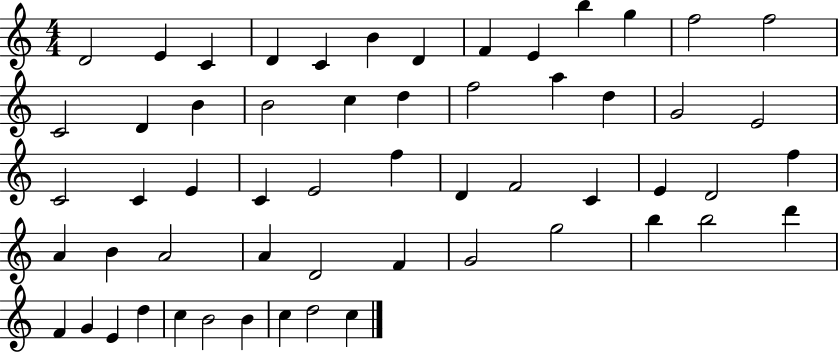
{
  \clef treble
  \numericTimeSignature
  \time 4/4
  \key c \major
  d'2 e'4 c'4 | d'4 c'4 b'4 d'4 | f'4 e'4 b''4 g''4 | f''2 f''2 | \break c'2 d'4 b'4 | b'2 c''4 d''4 | f''2 a''4 d''4 | g'2 e'2 | \break c'2 c'4 e'4 | c'4 e'2 f''4 | d'4 f'2 c'4 | e'4 d'2 f''4 | \break a'4 b'4 a'2 | a'4 d'2 f'4 | g'2 g''2 | b''4 b''2 d'''4 | \break f'4 g'4 e'4 d''4 | c''4 b'2 b'4 | c''4 d''2 c''4 | \bar "|."
}